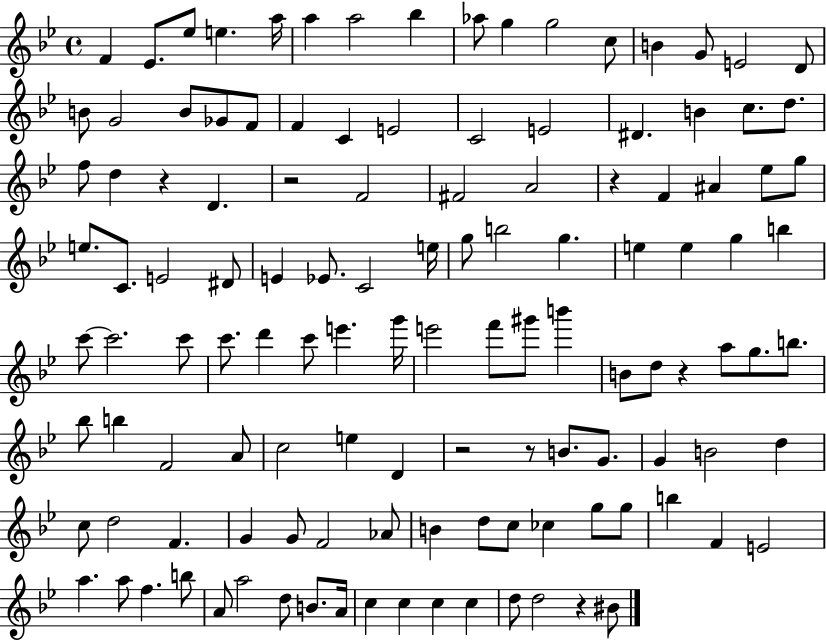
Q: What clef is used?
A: treble